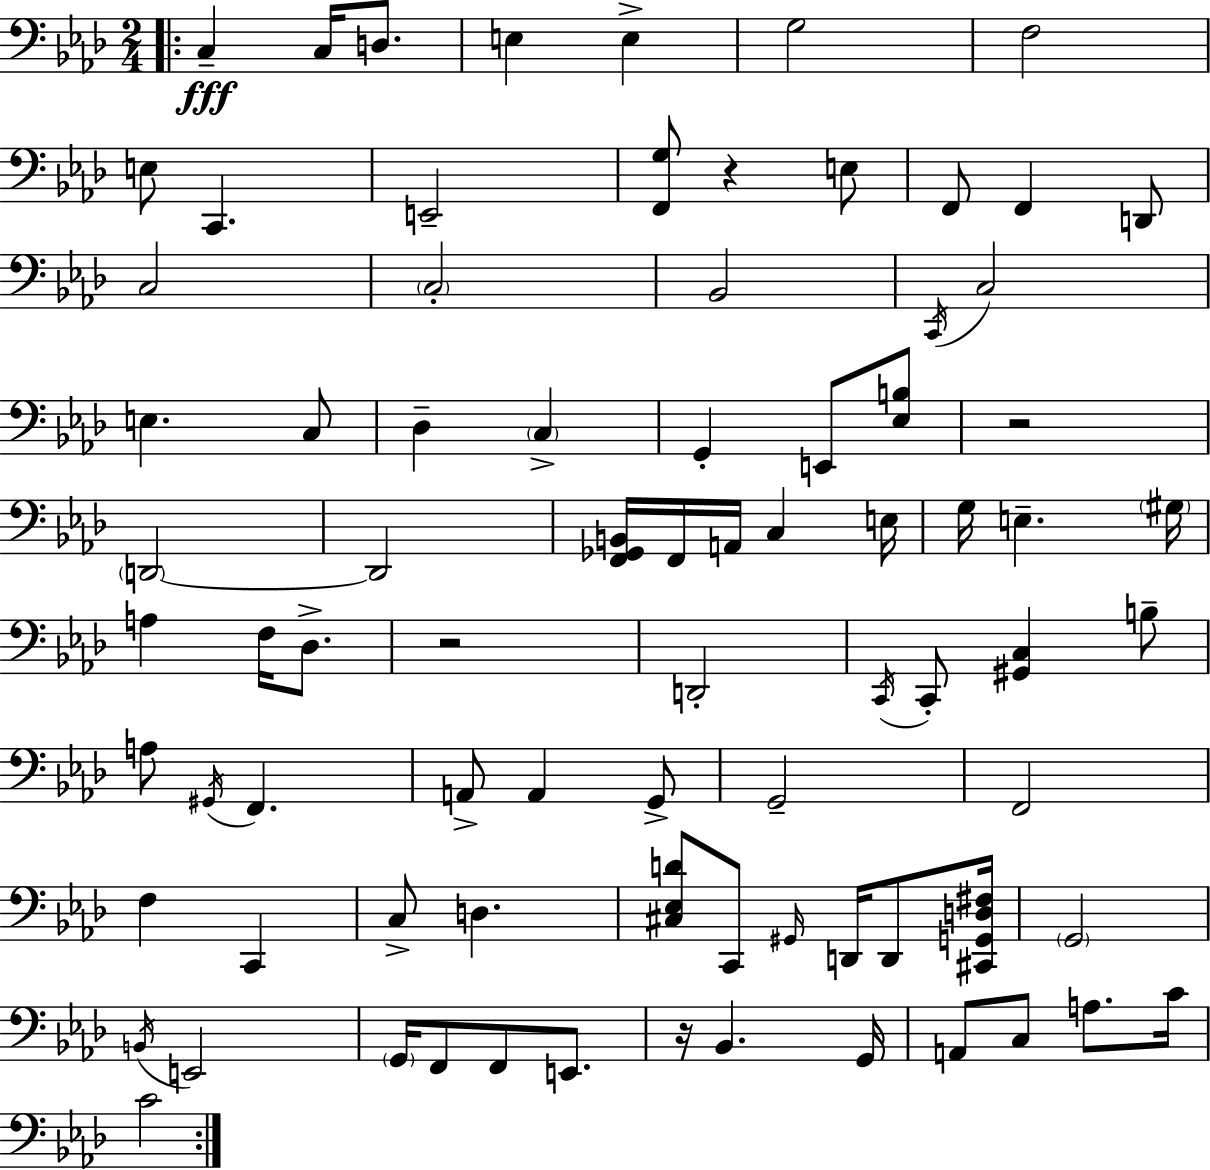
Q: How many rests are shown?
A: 4